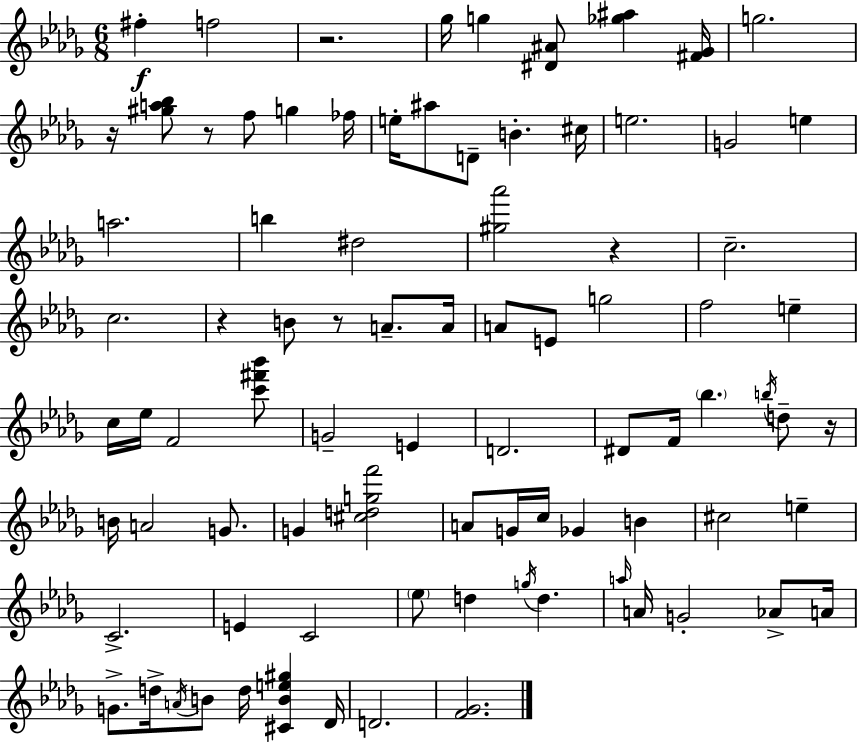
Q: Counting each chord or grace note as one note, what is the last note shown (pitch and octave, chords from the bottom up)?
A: [F4,Gb4]